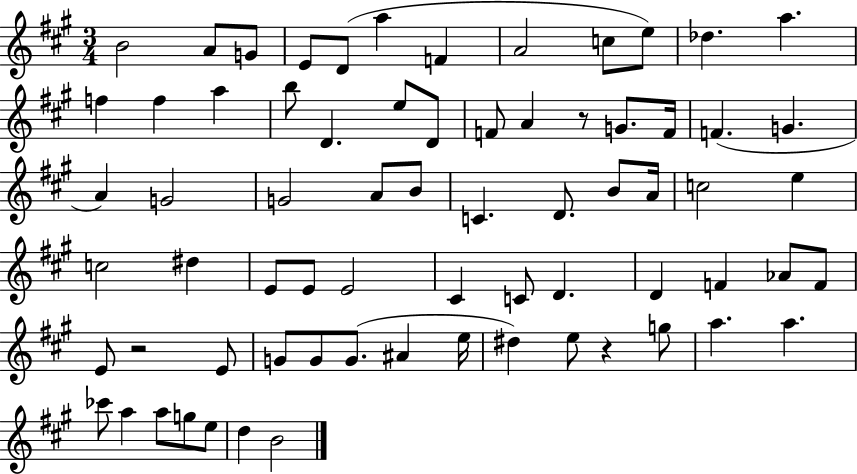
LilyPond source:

{
  \clef treble
  \numericTimeSignature
  \time 3/4
  \key a \major
  b'2 a'8 g'8 | e'8 d'8( a''4 f'4 | a'2 c''8 e''8) | des''4. a''4. | \break f''4 f''4 a''4 | b''8 d'4. e''8 d'8 | f'8 a'4 r8 g'8. f'16 | f'4.( g'4. | \break a'4) g'2 | g'2 a'8 b'8 | c'4. d'8. b'8 a'16 | c''2 e''4 | \break c''2 dis''4 | e'8 e'8 e'2 | cis'4 c'8 d'4. | d'4 f'4 aes'8 f'8 | \break e'8 r2 e'8 | g'8 g'8 g'8.( ais'4 e''16 | dis''4) e''8 r4 g''8 | a''4. a''4. | \break ces'''8 a''4 a''8 g''8 e''8 | d''4 b'2 | \bar "|."
}